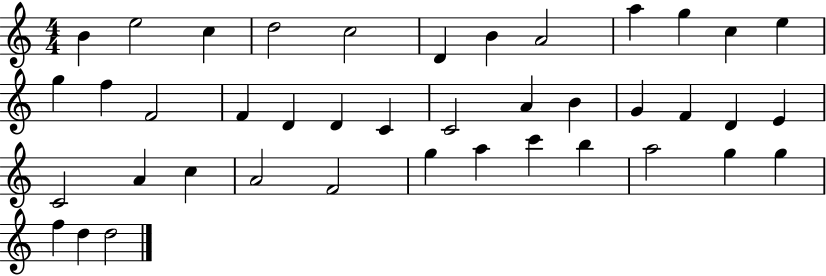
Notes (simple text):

B4/q E5/h C5/q D5/h C5/h D4/q B4/q A4/h A5/q G5/q C5/q E5/q G5/q F5/q F4/h F4/q D4/q D4/q C4/q C4/h A4/q B4/q G4/q F4/q D4/q E4/q C4/h A4/q C5/q A4/h F4/h G5/q A5/q C6/q B5/q A5/h G5/q G5/q F5/q D5/q D5/h